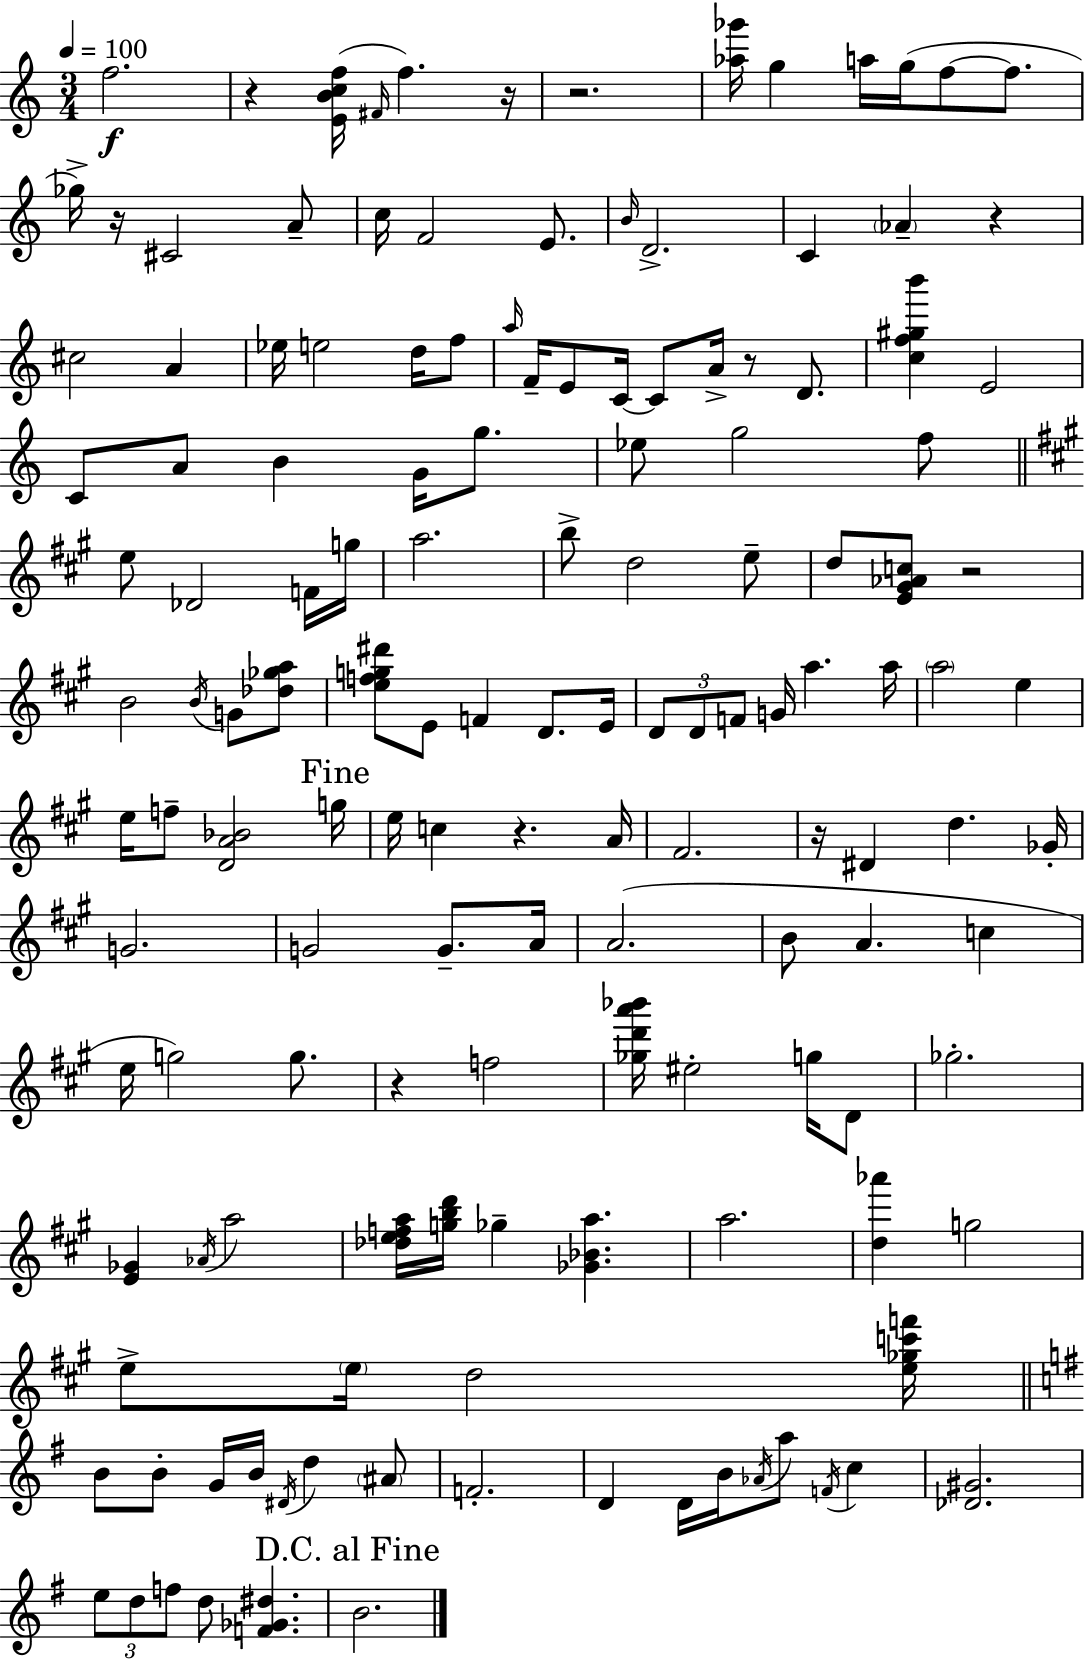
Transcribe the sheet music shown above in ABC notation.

X:1
T:
M:3/4
L:1/8
Q:1/4=100
K:C
!f!f6 | z2 ([EBcf]/2 {^F/2} =f3) z/2 | z6 | [_a_g']/2 =g2 =a/2 (=g/2 f- f3/2 |
!accent!_g/2) z/2 ^C4 !tenuto!A | c/2 F4 E3/2 | {B/2} !accent!D6 | C2 !tenuto!_A2 z2 |
^c4 A2 | _e/2 =e4 d/2 f | {a/2} !tenuto!F/2 E C/2- C !accent!A/2 z D3/2 | [cf^gb']2 E4 |
C A B2 G/2 g3/2 | _e g4 f ||
K:A
e _D4 =F/2 =g/2 | a6 | !accent!b d4 !tenuto!e | d [EG_A=c] z4 |
B4 {/B/2} =G [_d_ga] | [e=f=g^d'] E =F2 =D3/2 E/2 | (3D D =F =G/2 a3 a/2 | a4 e2 |
e/2 !tenuto!=f [DA_B]4 =g/2 "^Fine"| e/2 =c2 z3 A/2 | F6 | z/2 ^D2 =d3 ._G/2 |
=G6 | =G4 !tenuto!=G3/2 A/2 | (A6 | B A3 =c2 |
e/2 =g4) =g3/2 | z2 =f4 | [_gd'a'_b']/2 .^e4 =g/2 D | ._g6 |
[E_G]2 {/_A/2} =a4 | [_de=fa]/2 [=gb=d']/2 !tenuto!_g2 [_G_Ba]3 | a6 | [d_a']2 =g4 |
!accent!e e/2 d4 [e_g=c'=f']/2 ||
K:Em
B .B G/2 B/2 {/^D/2} =d2 ^A | .=F6 | D2 D/2 B/2 {/_A/2} =a {/=F/2} c2 | [_D^G]6 |
(3e d =f d [=F_G^d]3 | B6 "^D.C. al Fine"|]